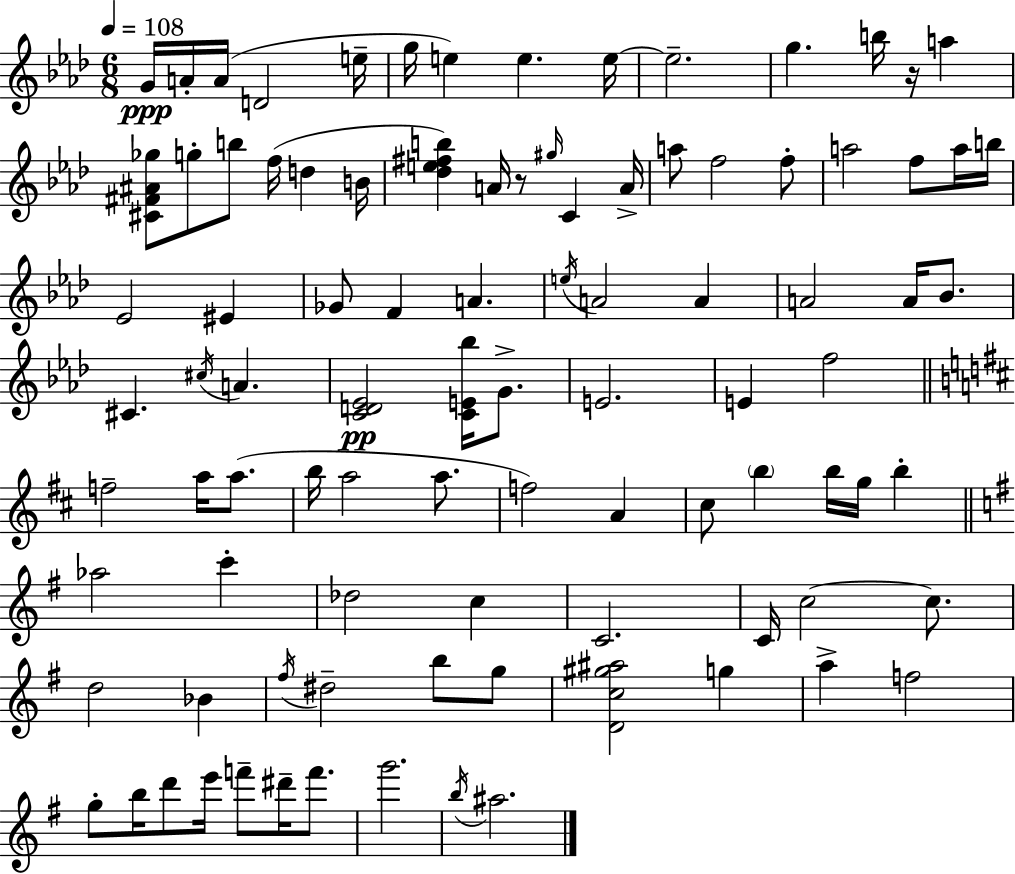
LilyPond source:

{
  \clef treble
  \numericTimeSignature
  \time 6/8
  \key f \minor
  \tempo 4 = 108
  g'16\ppp a'16-. a'16( d'2 e''16-- | g''16 e''4) e''4. e''16~ | e''2.-- | g''4. b''16 r16 a''4 | \break <cis' fis' ais' ges''>8 g''8-. b''8 f''16( d''4 b'16 | <des'' e'' fis'' b''>4) a'16 r8 \grace { gis''16 } c'4 a'16-> | a''8 f''2 f''8-. | a''2 f''8 a''16 b''16 | \break ees'2 eis'4 | ges'8 f'4 a'4. | \acciaccatura { e''16 } a'2 a'4 | a'2 a'16 bes'8. | \break cis'4. \acciaccatura { cis''16 } a'4. | <c' d' ees'>2\pp <c' e' bes''>16 g'8.-> | e'2. | e'4 f''2 | \break \bar "||" \break \key b \minor f''2-- a''16 a''8.( | b''16 a''2 a''8. | f''2) a'4 | cis''8 \parenthesize b''4 b''16 g''16 b''4-. | \break \bar "||" \break \key g \major aes''2 c'''4-. | des''2 c''4 | c'2. | c'16 c''2~ c''8. | \break d''2 bes'4 | \acciaccatura { fis''16 } dis''2-- b''8 g''8 | <d' c'' gis'' ais''>2 g''4 | a''4-> f''2 | \break g''8-. b''16 d'''8 e'''16 f'''8-- dis'''16-- f'''8. | g'''2. | \acciaccatura { b''16 } ais''2. | \bar "|."
}